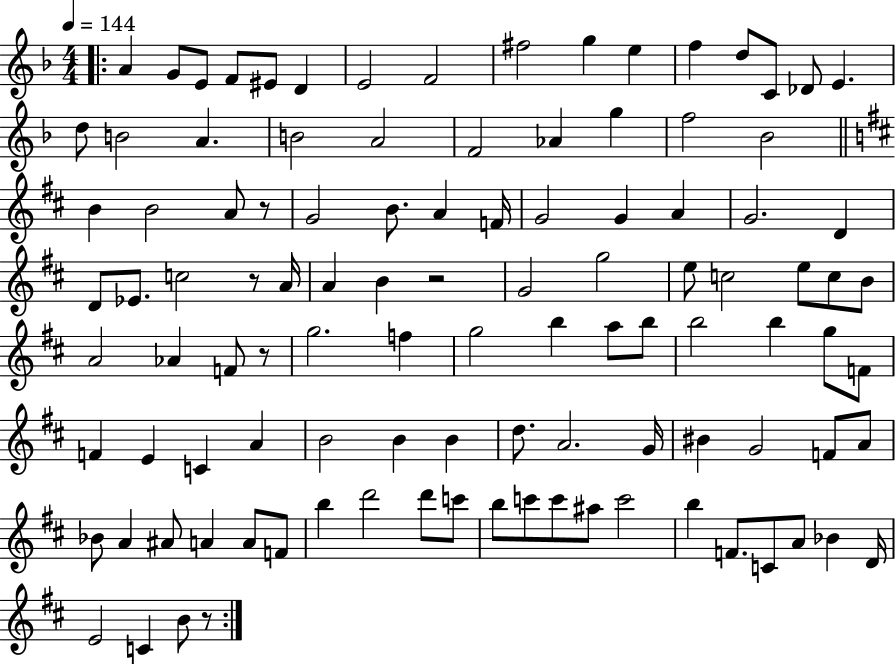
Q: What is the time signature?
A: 4/4